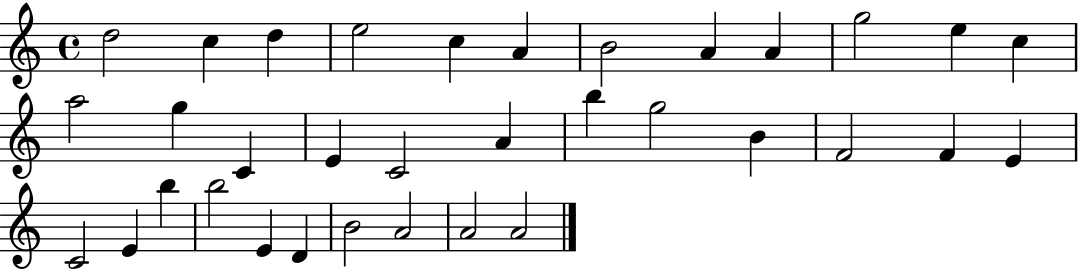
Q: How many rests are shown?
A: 0